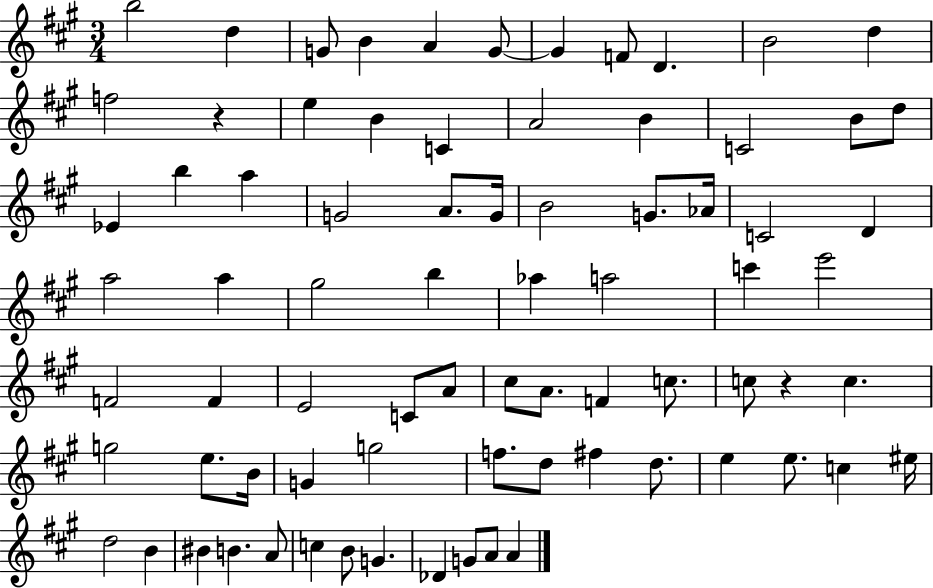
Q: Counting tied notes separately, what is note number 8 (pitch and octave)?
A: F4